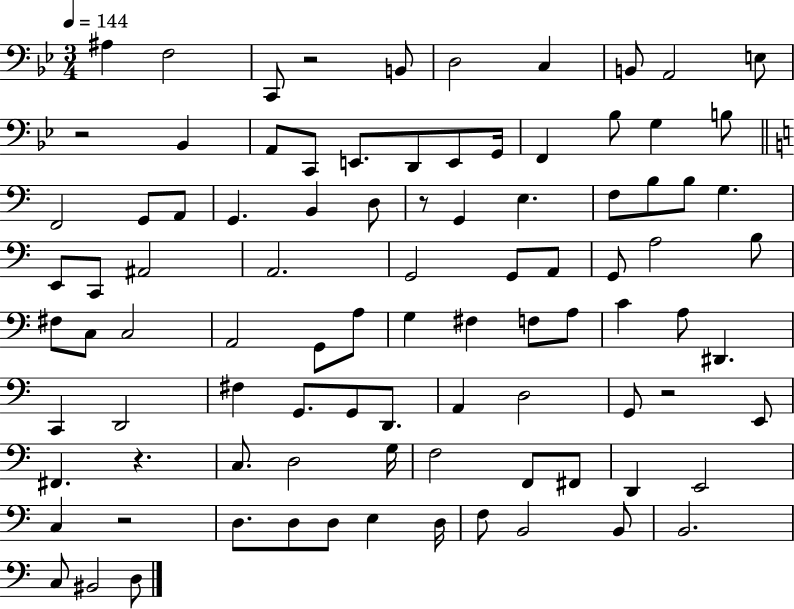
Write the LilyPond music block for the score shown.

{
  \clef bass
  \numericTimeSignature
  \time 3/4
  \key bes \major
  \tempo 4 = 144
  ais4 f2 | c,8 r2 b,8 | d2 c4 | b,8 a,2 e8 | \break r2 bes,4 | a,8 c,8 e,8. d,8 e,8 g,16 | f,4 bes8 g4 b8 | \bar "||" \break \key c \major f,2 g,8 a,8 | g,4. b,4 d8 | r8 g,4 e4. | f8 b8 b8 g4. | \break e,8 c,8 ais,2 | a,2. | g,2 g,8 a,8 | g,8 a2 b8 | \break fis8 c8 c2 | a,2 g,8 a8 | g4 fis4 f8 a8 | c'4 a8 dis,4. | \break c,4 d,2 | fis4 g,8. g,8 d,8. | a,4 d2 | g,8 r2 e,8 | \break fis,4. r4. | c8. d2 g16 | f2 f,8 fis,8 | d,4 e,2 | \break c4 r2 | d8. d8 d8 e4 d16 | f8 b,2 b,8 | b,2. | \break c8 bis,2 d8 | \bar "|."
}